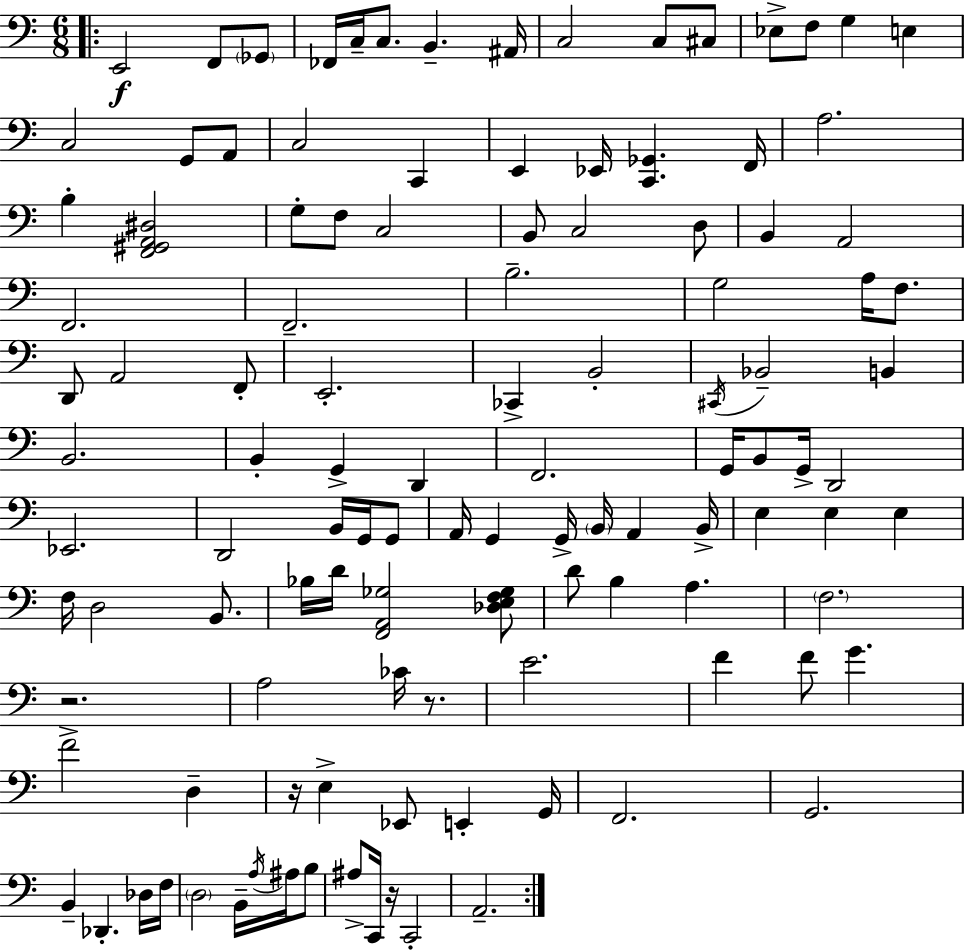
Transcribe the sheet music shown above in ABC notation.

X:1
T:
M:6/8
L:1/8
K:Am clef=bass
|: !f!E,,4 F,, _G,, | _F,,/2 !tenuto!C,/2 C,3/2 !tenuto!B,,3 ^A,,/2 | C,4 C, ^C, | !accent!_E, F, G,2 =E,2 |
C,4 G,, A,, | C,4 C,,2 | E,,2 _E,,/2 [C,,_G,,]3 F,,/2 | A,6 |
.B,2 [F,,^G,,A,,^D,]4 | .G, F, C,4 | B,, C,4 D, | B,,2 A,,4 |
F,,6 | !tenuto!F,,6 | !tenuto!B,6 | G,4 A,/2 F,3/2 |
D,, A,,4 .F,, | .E,,6 | !accent!_C,,2 .B,,4 | {/^C,,/2} !tenuto!_B,,4 =B,,2 |
B,,6 | .B,,2 !accent!G,,2 D,,2 | F,,6 | G,,/2 B,, !accent!G,,/2 D,,4 |
_E,,6 | D,,4 B,,/2 G,,/2 G,, | A,,/2 G,,2 !accent!G,,/2 B,,/2 A,,2 !accent!B,,/2 | E,2 E,2 E,2 |
F,/2 D,4 B,,3/2 | _B,/2 D/2 [F,,A,,_G,]4 [_D,E,F,_G,] | D B,2 A,3 | F,6 |
z6 | A,4 _C/2 z3/2 | E6 | F2 F G3 |
!accent!F4 !tenuto!D,2 | z/2 !accent!E,2 _E,, .=E,,2 G,,/2 | F,,6 | G,,6 |
!tenuto!B,,2 ._D,,3 _D,/2 F,/2 | D,4 !tenuto!B,,/2 {/A,/2} ^A,/2 B, | !accent!^A, C,,/2 z/2 .C,,4 | !tenuto!A,,6 :|